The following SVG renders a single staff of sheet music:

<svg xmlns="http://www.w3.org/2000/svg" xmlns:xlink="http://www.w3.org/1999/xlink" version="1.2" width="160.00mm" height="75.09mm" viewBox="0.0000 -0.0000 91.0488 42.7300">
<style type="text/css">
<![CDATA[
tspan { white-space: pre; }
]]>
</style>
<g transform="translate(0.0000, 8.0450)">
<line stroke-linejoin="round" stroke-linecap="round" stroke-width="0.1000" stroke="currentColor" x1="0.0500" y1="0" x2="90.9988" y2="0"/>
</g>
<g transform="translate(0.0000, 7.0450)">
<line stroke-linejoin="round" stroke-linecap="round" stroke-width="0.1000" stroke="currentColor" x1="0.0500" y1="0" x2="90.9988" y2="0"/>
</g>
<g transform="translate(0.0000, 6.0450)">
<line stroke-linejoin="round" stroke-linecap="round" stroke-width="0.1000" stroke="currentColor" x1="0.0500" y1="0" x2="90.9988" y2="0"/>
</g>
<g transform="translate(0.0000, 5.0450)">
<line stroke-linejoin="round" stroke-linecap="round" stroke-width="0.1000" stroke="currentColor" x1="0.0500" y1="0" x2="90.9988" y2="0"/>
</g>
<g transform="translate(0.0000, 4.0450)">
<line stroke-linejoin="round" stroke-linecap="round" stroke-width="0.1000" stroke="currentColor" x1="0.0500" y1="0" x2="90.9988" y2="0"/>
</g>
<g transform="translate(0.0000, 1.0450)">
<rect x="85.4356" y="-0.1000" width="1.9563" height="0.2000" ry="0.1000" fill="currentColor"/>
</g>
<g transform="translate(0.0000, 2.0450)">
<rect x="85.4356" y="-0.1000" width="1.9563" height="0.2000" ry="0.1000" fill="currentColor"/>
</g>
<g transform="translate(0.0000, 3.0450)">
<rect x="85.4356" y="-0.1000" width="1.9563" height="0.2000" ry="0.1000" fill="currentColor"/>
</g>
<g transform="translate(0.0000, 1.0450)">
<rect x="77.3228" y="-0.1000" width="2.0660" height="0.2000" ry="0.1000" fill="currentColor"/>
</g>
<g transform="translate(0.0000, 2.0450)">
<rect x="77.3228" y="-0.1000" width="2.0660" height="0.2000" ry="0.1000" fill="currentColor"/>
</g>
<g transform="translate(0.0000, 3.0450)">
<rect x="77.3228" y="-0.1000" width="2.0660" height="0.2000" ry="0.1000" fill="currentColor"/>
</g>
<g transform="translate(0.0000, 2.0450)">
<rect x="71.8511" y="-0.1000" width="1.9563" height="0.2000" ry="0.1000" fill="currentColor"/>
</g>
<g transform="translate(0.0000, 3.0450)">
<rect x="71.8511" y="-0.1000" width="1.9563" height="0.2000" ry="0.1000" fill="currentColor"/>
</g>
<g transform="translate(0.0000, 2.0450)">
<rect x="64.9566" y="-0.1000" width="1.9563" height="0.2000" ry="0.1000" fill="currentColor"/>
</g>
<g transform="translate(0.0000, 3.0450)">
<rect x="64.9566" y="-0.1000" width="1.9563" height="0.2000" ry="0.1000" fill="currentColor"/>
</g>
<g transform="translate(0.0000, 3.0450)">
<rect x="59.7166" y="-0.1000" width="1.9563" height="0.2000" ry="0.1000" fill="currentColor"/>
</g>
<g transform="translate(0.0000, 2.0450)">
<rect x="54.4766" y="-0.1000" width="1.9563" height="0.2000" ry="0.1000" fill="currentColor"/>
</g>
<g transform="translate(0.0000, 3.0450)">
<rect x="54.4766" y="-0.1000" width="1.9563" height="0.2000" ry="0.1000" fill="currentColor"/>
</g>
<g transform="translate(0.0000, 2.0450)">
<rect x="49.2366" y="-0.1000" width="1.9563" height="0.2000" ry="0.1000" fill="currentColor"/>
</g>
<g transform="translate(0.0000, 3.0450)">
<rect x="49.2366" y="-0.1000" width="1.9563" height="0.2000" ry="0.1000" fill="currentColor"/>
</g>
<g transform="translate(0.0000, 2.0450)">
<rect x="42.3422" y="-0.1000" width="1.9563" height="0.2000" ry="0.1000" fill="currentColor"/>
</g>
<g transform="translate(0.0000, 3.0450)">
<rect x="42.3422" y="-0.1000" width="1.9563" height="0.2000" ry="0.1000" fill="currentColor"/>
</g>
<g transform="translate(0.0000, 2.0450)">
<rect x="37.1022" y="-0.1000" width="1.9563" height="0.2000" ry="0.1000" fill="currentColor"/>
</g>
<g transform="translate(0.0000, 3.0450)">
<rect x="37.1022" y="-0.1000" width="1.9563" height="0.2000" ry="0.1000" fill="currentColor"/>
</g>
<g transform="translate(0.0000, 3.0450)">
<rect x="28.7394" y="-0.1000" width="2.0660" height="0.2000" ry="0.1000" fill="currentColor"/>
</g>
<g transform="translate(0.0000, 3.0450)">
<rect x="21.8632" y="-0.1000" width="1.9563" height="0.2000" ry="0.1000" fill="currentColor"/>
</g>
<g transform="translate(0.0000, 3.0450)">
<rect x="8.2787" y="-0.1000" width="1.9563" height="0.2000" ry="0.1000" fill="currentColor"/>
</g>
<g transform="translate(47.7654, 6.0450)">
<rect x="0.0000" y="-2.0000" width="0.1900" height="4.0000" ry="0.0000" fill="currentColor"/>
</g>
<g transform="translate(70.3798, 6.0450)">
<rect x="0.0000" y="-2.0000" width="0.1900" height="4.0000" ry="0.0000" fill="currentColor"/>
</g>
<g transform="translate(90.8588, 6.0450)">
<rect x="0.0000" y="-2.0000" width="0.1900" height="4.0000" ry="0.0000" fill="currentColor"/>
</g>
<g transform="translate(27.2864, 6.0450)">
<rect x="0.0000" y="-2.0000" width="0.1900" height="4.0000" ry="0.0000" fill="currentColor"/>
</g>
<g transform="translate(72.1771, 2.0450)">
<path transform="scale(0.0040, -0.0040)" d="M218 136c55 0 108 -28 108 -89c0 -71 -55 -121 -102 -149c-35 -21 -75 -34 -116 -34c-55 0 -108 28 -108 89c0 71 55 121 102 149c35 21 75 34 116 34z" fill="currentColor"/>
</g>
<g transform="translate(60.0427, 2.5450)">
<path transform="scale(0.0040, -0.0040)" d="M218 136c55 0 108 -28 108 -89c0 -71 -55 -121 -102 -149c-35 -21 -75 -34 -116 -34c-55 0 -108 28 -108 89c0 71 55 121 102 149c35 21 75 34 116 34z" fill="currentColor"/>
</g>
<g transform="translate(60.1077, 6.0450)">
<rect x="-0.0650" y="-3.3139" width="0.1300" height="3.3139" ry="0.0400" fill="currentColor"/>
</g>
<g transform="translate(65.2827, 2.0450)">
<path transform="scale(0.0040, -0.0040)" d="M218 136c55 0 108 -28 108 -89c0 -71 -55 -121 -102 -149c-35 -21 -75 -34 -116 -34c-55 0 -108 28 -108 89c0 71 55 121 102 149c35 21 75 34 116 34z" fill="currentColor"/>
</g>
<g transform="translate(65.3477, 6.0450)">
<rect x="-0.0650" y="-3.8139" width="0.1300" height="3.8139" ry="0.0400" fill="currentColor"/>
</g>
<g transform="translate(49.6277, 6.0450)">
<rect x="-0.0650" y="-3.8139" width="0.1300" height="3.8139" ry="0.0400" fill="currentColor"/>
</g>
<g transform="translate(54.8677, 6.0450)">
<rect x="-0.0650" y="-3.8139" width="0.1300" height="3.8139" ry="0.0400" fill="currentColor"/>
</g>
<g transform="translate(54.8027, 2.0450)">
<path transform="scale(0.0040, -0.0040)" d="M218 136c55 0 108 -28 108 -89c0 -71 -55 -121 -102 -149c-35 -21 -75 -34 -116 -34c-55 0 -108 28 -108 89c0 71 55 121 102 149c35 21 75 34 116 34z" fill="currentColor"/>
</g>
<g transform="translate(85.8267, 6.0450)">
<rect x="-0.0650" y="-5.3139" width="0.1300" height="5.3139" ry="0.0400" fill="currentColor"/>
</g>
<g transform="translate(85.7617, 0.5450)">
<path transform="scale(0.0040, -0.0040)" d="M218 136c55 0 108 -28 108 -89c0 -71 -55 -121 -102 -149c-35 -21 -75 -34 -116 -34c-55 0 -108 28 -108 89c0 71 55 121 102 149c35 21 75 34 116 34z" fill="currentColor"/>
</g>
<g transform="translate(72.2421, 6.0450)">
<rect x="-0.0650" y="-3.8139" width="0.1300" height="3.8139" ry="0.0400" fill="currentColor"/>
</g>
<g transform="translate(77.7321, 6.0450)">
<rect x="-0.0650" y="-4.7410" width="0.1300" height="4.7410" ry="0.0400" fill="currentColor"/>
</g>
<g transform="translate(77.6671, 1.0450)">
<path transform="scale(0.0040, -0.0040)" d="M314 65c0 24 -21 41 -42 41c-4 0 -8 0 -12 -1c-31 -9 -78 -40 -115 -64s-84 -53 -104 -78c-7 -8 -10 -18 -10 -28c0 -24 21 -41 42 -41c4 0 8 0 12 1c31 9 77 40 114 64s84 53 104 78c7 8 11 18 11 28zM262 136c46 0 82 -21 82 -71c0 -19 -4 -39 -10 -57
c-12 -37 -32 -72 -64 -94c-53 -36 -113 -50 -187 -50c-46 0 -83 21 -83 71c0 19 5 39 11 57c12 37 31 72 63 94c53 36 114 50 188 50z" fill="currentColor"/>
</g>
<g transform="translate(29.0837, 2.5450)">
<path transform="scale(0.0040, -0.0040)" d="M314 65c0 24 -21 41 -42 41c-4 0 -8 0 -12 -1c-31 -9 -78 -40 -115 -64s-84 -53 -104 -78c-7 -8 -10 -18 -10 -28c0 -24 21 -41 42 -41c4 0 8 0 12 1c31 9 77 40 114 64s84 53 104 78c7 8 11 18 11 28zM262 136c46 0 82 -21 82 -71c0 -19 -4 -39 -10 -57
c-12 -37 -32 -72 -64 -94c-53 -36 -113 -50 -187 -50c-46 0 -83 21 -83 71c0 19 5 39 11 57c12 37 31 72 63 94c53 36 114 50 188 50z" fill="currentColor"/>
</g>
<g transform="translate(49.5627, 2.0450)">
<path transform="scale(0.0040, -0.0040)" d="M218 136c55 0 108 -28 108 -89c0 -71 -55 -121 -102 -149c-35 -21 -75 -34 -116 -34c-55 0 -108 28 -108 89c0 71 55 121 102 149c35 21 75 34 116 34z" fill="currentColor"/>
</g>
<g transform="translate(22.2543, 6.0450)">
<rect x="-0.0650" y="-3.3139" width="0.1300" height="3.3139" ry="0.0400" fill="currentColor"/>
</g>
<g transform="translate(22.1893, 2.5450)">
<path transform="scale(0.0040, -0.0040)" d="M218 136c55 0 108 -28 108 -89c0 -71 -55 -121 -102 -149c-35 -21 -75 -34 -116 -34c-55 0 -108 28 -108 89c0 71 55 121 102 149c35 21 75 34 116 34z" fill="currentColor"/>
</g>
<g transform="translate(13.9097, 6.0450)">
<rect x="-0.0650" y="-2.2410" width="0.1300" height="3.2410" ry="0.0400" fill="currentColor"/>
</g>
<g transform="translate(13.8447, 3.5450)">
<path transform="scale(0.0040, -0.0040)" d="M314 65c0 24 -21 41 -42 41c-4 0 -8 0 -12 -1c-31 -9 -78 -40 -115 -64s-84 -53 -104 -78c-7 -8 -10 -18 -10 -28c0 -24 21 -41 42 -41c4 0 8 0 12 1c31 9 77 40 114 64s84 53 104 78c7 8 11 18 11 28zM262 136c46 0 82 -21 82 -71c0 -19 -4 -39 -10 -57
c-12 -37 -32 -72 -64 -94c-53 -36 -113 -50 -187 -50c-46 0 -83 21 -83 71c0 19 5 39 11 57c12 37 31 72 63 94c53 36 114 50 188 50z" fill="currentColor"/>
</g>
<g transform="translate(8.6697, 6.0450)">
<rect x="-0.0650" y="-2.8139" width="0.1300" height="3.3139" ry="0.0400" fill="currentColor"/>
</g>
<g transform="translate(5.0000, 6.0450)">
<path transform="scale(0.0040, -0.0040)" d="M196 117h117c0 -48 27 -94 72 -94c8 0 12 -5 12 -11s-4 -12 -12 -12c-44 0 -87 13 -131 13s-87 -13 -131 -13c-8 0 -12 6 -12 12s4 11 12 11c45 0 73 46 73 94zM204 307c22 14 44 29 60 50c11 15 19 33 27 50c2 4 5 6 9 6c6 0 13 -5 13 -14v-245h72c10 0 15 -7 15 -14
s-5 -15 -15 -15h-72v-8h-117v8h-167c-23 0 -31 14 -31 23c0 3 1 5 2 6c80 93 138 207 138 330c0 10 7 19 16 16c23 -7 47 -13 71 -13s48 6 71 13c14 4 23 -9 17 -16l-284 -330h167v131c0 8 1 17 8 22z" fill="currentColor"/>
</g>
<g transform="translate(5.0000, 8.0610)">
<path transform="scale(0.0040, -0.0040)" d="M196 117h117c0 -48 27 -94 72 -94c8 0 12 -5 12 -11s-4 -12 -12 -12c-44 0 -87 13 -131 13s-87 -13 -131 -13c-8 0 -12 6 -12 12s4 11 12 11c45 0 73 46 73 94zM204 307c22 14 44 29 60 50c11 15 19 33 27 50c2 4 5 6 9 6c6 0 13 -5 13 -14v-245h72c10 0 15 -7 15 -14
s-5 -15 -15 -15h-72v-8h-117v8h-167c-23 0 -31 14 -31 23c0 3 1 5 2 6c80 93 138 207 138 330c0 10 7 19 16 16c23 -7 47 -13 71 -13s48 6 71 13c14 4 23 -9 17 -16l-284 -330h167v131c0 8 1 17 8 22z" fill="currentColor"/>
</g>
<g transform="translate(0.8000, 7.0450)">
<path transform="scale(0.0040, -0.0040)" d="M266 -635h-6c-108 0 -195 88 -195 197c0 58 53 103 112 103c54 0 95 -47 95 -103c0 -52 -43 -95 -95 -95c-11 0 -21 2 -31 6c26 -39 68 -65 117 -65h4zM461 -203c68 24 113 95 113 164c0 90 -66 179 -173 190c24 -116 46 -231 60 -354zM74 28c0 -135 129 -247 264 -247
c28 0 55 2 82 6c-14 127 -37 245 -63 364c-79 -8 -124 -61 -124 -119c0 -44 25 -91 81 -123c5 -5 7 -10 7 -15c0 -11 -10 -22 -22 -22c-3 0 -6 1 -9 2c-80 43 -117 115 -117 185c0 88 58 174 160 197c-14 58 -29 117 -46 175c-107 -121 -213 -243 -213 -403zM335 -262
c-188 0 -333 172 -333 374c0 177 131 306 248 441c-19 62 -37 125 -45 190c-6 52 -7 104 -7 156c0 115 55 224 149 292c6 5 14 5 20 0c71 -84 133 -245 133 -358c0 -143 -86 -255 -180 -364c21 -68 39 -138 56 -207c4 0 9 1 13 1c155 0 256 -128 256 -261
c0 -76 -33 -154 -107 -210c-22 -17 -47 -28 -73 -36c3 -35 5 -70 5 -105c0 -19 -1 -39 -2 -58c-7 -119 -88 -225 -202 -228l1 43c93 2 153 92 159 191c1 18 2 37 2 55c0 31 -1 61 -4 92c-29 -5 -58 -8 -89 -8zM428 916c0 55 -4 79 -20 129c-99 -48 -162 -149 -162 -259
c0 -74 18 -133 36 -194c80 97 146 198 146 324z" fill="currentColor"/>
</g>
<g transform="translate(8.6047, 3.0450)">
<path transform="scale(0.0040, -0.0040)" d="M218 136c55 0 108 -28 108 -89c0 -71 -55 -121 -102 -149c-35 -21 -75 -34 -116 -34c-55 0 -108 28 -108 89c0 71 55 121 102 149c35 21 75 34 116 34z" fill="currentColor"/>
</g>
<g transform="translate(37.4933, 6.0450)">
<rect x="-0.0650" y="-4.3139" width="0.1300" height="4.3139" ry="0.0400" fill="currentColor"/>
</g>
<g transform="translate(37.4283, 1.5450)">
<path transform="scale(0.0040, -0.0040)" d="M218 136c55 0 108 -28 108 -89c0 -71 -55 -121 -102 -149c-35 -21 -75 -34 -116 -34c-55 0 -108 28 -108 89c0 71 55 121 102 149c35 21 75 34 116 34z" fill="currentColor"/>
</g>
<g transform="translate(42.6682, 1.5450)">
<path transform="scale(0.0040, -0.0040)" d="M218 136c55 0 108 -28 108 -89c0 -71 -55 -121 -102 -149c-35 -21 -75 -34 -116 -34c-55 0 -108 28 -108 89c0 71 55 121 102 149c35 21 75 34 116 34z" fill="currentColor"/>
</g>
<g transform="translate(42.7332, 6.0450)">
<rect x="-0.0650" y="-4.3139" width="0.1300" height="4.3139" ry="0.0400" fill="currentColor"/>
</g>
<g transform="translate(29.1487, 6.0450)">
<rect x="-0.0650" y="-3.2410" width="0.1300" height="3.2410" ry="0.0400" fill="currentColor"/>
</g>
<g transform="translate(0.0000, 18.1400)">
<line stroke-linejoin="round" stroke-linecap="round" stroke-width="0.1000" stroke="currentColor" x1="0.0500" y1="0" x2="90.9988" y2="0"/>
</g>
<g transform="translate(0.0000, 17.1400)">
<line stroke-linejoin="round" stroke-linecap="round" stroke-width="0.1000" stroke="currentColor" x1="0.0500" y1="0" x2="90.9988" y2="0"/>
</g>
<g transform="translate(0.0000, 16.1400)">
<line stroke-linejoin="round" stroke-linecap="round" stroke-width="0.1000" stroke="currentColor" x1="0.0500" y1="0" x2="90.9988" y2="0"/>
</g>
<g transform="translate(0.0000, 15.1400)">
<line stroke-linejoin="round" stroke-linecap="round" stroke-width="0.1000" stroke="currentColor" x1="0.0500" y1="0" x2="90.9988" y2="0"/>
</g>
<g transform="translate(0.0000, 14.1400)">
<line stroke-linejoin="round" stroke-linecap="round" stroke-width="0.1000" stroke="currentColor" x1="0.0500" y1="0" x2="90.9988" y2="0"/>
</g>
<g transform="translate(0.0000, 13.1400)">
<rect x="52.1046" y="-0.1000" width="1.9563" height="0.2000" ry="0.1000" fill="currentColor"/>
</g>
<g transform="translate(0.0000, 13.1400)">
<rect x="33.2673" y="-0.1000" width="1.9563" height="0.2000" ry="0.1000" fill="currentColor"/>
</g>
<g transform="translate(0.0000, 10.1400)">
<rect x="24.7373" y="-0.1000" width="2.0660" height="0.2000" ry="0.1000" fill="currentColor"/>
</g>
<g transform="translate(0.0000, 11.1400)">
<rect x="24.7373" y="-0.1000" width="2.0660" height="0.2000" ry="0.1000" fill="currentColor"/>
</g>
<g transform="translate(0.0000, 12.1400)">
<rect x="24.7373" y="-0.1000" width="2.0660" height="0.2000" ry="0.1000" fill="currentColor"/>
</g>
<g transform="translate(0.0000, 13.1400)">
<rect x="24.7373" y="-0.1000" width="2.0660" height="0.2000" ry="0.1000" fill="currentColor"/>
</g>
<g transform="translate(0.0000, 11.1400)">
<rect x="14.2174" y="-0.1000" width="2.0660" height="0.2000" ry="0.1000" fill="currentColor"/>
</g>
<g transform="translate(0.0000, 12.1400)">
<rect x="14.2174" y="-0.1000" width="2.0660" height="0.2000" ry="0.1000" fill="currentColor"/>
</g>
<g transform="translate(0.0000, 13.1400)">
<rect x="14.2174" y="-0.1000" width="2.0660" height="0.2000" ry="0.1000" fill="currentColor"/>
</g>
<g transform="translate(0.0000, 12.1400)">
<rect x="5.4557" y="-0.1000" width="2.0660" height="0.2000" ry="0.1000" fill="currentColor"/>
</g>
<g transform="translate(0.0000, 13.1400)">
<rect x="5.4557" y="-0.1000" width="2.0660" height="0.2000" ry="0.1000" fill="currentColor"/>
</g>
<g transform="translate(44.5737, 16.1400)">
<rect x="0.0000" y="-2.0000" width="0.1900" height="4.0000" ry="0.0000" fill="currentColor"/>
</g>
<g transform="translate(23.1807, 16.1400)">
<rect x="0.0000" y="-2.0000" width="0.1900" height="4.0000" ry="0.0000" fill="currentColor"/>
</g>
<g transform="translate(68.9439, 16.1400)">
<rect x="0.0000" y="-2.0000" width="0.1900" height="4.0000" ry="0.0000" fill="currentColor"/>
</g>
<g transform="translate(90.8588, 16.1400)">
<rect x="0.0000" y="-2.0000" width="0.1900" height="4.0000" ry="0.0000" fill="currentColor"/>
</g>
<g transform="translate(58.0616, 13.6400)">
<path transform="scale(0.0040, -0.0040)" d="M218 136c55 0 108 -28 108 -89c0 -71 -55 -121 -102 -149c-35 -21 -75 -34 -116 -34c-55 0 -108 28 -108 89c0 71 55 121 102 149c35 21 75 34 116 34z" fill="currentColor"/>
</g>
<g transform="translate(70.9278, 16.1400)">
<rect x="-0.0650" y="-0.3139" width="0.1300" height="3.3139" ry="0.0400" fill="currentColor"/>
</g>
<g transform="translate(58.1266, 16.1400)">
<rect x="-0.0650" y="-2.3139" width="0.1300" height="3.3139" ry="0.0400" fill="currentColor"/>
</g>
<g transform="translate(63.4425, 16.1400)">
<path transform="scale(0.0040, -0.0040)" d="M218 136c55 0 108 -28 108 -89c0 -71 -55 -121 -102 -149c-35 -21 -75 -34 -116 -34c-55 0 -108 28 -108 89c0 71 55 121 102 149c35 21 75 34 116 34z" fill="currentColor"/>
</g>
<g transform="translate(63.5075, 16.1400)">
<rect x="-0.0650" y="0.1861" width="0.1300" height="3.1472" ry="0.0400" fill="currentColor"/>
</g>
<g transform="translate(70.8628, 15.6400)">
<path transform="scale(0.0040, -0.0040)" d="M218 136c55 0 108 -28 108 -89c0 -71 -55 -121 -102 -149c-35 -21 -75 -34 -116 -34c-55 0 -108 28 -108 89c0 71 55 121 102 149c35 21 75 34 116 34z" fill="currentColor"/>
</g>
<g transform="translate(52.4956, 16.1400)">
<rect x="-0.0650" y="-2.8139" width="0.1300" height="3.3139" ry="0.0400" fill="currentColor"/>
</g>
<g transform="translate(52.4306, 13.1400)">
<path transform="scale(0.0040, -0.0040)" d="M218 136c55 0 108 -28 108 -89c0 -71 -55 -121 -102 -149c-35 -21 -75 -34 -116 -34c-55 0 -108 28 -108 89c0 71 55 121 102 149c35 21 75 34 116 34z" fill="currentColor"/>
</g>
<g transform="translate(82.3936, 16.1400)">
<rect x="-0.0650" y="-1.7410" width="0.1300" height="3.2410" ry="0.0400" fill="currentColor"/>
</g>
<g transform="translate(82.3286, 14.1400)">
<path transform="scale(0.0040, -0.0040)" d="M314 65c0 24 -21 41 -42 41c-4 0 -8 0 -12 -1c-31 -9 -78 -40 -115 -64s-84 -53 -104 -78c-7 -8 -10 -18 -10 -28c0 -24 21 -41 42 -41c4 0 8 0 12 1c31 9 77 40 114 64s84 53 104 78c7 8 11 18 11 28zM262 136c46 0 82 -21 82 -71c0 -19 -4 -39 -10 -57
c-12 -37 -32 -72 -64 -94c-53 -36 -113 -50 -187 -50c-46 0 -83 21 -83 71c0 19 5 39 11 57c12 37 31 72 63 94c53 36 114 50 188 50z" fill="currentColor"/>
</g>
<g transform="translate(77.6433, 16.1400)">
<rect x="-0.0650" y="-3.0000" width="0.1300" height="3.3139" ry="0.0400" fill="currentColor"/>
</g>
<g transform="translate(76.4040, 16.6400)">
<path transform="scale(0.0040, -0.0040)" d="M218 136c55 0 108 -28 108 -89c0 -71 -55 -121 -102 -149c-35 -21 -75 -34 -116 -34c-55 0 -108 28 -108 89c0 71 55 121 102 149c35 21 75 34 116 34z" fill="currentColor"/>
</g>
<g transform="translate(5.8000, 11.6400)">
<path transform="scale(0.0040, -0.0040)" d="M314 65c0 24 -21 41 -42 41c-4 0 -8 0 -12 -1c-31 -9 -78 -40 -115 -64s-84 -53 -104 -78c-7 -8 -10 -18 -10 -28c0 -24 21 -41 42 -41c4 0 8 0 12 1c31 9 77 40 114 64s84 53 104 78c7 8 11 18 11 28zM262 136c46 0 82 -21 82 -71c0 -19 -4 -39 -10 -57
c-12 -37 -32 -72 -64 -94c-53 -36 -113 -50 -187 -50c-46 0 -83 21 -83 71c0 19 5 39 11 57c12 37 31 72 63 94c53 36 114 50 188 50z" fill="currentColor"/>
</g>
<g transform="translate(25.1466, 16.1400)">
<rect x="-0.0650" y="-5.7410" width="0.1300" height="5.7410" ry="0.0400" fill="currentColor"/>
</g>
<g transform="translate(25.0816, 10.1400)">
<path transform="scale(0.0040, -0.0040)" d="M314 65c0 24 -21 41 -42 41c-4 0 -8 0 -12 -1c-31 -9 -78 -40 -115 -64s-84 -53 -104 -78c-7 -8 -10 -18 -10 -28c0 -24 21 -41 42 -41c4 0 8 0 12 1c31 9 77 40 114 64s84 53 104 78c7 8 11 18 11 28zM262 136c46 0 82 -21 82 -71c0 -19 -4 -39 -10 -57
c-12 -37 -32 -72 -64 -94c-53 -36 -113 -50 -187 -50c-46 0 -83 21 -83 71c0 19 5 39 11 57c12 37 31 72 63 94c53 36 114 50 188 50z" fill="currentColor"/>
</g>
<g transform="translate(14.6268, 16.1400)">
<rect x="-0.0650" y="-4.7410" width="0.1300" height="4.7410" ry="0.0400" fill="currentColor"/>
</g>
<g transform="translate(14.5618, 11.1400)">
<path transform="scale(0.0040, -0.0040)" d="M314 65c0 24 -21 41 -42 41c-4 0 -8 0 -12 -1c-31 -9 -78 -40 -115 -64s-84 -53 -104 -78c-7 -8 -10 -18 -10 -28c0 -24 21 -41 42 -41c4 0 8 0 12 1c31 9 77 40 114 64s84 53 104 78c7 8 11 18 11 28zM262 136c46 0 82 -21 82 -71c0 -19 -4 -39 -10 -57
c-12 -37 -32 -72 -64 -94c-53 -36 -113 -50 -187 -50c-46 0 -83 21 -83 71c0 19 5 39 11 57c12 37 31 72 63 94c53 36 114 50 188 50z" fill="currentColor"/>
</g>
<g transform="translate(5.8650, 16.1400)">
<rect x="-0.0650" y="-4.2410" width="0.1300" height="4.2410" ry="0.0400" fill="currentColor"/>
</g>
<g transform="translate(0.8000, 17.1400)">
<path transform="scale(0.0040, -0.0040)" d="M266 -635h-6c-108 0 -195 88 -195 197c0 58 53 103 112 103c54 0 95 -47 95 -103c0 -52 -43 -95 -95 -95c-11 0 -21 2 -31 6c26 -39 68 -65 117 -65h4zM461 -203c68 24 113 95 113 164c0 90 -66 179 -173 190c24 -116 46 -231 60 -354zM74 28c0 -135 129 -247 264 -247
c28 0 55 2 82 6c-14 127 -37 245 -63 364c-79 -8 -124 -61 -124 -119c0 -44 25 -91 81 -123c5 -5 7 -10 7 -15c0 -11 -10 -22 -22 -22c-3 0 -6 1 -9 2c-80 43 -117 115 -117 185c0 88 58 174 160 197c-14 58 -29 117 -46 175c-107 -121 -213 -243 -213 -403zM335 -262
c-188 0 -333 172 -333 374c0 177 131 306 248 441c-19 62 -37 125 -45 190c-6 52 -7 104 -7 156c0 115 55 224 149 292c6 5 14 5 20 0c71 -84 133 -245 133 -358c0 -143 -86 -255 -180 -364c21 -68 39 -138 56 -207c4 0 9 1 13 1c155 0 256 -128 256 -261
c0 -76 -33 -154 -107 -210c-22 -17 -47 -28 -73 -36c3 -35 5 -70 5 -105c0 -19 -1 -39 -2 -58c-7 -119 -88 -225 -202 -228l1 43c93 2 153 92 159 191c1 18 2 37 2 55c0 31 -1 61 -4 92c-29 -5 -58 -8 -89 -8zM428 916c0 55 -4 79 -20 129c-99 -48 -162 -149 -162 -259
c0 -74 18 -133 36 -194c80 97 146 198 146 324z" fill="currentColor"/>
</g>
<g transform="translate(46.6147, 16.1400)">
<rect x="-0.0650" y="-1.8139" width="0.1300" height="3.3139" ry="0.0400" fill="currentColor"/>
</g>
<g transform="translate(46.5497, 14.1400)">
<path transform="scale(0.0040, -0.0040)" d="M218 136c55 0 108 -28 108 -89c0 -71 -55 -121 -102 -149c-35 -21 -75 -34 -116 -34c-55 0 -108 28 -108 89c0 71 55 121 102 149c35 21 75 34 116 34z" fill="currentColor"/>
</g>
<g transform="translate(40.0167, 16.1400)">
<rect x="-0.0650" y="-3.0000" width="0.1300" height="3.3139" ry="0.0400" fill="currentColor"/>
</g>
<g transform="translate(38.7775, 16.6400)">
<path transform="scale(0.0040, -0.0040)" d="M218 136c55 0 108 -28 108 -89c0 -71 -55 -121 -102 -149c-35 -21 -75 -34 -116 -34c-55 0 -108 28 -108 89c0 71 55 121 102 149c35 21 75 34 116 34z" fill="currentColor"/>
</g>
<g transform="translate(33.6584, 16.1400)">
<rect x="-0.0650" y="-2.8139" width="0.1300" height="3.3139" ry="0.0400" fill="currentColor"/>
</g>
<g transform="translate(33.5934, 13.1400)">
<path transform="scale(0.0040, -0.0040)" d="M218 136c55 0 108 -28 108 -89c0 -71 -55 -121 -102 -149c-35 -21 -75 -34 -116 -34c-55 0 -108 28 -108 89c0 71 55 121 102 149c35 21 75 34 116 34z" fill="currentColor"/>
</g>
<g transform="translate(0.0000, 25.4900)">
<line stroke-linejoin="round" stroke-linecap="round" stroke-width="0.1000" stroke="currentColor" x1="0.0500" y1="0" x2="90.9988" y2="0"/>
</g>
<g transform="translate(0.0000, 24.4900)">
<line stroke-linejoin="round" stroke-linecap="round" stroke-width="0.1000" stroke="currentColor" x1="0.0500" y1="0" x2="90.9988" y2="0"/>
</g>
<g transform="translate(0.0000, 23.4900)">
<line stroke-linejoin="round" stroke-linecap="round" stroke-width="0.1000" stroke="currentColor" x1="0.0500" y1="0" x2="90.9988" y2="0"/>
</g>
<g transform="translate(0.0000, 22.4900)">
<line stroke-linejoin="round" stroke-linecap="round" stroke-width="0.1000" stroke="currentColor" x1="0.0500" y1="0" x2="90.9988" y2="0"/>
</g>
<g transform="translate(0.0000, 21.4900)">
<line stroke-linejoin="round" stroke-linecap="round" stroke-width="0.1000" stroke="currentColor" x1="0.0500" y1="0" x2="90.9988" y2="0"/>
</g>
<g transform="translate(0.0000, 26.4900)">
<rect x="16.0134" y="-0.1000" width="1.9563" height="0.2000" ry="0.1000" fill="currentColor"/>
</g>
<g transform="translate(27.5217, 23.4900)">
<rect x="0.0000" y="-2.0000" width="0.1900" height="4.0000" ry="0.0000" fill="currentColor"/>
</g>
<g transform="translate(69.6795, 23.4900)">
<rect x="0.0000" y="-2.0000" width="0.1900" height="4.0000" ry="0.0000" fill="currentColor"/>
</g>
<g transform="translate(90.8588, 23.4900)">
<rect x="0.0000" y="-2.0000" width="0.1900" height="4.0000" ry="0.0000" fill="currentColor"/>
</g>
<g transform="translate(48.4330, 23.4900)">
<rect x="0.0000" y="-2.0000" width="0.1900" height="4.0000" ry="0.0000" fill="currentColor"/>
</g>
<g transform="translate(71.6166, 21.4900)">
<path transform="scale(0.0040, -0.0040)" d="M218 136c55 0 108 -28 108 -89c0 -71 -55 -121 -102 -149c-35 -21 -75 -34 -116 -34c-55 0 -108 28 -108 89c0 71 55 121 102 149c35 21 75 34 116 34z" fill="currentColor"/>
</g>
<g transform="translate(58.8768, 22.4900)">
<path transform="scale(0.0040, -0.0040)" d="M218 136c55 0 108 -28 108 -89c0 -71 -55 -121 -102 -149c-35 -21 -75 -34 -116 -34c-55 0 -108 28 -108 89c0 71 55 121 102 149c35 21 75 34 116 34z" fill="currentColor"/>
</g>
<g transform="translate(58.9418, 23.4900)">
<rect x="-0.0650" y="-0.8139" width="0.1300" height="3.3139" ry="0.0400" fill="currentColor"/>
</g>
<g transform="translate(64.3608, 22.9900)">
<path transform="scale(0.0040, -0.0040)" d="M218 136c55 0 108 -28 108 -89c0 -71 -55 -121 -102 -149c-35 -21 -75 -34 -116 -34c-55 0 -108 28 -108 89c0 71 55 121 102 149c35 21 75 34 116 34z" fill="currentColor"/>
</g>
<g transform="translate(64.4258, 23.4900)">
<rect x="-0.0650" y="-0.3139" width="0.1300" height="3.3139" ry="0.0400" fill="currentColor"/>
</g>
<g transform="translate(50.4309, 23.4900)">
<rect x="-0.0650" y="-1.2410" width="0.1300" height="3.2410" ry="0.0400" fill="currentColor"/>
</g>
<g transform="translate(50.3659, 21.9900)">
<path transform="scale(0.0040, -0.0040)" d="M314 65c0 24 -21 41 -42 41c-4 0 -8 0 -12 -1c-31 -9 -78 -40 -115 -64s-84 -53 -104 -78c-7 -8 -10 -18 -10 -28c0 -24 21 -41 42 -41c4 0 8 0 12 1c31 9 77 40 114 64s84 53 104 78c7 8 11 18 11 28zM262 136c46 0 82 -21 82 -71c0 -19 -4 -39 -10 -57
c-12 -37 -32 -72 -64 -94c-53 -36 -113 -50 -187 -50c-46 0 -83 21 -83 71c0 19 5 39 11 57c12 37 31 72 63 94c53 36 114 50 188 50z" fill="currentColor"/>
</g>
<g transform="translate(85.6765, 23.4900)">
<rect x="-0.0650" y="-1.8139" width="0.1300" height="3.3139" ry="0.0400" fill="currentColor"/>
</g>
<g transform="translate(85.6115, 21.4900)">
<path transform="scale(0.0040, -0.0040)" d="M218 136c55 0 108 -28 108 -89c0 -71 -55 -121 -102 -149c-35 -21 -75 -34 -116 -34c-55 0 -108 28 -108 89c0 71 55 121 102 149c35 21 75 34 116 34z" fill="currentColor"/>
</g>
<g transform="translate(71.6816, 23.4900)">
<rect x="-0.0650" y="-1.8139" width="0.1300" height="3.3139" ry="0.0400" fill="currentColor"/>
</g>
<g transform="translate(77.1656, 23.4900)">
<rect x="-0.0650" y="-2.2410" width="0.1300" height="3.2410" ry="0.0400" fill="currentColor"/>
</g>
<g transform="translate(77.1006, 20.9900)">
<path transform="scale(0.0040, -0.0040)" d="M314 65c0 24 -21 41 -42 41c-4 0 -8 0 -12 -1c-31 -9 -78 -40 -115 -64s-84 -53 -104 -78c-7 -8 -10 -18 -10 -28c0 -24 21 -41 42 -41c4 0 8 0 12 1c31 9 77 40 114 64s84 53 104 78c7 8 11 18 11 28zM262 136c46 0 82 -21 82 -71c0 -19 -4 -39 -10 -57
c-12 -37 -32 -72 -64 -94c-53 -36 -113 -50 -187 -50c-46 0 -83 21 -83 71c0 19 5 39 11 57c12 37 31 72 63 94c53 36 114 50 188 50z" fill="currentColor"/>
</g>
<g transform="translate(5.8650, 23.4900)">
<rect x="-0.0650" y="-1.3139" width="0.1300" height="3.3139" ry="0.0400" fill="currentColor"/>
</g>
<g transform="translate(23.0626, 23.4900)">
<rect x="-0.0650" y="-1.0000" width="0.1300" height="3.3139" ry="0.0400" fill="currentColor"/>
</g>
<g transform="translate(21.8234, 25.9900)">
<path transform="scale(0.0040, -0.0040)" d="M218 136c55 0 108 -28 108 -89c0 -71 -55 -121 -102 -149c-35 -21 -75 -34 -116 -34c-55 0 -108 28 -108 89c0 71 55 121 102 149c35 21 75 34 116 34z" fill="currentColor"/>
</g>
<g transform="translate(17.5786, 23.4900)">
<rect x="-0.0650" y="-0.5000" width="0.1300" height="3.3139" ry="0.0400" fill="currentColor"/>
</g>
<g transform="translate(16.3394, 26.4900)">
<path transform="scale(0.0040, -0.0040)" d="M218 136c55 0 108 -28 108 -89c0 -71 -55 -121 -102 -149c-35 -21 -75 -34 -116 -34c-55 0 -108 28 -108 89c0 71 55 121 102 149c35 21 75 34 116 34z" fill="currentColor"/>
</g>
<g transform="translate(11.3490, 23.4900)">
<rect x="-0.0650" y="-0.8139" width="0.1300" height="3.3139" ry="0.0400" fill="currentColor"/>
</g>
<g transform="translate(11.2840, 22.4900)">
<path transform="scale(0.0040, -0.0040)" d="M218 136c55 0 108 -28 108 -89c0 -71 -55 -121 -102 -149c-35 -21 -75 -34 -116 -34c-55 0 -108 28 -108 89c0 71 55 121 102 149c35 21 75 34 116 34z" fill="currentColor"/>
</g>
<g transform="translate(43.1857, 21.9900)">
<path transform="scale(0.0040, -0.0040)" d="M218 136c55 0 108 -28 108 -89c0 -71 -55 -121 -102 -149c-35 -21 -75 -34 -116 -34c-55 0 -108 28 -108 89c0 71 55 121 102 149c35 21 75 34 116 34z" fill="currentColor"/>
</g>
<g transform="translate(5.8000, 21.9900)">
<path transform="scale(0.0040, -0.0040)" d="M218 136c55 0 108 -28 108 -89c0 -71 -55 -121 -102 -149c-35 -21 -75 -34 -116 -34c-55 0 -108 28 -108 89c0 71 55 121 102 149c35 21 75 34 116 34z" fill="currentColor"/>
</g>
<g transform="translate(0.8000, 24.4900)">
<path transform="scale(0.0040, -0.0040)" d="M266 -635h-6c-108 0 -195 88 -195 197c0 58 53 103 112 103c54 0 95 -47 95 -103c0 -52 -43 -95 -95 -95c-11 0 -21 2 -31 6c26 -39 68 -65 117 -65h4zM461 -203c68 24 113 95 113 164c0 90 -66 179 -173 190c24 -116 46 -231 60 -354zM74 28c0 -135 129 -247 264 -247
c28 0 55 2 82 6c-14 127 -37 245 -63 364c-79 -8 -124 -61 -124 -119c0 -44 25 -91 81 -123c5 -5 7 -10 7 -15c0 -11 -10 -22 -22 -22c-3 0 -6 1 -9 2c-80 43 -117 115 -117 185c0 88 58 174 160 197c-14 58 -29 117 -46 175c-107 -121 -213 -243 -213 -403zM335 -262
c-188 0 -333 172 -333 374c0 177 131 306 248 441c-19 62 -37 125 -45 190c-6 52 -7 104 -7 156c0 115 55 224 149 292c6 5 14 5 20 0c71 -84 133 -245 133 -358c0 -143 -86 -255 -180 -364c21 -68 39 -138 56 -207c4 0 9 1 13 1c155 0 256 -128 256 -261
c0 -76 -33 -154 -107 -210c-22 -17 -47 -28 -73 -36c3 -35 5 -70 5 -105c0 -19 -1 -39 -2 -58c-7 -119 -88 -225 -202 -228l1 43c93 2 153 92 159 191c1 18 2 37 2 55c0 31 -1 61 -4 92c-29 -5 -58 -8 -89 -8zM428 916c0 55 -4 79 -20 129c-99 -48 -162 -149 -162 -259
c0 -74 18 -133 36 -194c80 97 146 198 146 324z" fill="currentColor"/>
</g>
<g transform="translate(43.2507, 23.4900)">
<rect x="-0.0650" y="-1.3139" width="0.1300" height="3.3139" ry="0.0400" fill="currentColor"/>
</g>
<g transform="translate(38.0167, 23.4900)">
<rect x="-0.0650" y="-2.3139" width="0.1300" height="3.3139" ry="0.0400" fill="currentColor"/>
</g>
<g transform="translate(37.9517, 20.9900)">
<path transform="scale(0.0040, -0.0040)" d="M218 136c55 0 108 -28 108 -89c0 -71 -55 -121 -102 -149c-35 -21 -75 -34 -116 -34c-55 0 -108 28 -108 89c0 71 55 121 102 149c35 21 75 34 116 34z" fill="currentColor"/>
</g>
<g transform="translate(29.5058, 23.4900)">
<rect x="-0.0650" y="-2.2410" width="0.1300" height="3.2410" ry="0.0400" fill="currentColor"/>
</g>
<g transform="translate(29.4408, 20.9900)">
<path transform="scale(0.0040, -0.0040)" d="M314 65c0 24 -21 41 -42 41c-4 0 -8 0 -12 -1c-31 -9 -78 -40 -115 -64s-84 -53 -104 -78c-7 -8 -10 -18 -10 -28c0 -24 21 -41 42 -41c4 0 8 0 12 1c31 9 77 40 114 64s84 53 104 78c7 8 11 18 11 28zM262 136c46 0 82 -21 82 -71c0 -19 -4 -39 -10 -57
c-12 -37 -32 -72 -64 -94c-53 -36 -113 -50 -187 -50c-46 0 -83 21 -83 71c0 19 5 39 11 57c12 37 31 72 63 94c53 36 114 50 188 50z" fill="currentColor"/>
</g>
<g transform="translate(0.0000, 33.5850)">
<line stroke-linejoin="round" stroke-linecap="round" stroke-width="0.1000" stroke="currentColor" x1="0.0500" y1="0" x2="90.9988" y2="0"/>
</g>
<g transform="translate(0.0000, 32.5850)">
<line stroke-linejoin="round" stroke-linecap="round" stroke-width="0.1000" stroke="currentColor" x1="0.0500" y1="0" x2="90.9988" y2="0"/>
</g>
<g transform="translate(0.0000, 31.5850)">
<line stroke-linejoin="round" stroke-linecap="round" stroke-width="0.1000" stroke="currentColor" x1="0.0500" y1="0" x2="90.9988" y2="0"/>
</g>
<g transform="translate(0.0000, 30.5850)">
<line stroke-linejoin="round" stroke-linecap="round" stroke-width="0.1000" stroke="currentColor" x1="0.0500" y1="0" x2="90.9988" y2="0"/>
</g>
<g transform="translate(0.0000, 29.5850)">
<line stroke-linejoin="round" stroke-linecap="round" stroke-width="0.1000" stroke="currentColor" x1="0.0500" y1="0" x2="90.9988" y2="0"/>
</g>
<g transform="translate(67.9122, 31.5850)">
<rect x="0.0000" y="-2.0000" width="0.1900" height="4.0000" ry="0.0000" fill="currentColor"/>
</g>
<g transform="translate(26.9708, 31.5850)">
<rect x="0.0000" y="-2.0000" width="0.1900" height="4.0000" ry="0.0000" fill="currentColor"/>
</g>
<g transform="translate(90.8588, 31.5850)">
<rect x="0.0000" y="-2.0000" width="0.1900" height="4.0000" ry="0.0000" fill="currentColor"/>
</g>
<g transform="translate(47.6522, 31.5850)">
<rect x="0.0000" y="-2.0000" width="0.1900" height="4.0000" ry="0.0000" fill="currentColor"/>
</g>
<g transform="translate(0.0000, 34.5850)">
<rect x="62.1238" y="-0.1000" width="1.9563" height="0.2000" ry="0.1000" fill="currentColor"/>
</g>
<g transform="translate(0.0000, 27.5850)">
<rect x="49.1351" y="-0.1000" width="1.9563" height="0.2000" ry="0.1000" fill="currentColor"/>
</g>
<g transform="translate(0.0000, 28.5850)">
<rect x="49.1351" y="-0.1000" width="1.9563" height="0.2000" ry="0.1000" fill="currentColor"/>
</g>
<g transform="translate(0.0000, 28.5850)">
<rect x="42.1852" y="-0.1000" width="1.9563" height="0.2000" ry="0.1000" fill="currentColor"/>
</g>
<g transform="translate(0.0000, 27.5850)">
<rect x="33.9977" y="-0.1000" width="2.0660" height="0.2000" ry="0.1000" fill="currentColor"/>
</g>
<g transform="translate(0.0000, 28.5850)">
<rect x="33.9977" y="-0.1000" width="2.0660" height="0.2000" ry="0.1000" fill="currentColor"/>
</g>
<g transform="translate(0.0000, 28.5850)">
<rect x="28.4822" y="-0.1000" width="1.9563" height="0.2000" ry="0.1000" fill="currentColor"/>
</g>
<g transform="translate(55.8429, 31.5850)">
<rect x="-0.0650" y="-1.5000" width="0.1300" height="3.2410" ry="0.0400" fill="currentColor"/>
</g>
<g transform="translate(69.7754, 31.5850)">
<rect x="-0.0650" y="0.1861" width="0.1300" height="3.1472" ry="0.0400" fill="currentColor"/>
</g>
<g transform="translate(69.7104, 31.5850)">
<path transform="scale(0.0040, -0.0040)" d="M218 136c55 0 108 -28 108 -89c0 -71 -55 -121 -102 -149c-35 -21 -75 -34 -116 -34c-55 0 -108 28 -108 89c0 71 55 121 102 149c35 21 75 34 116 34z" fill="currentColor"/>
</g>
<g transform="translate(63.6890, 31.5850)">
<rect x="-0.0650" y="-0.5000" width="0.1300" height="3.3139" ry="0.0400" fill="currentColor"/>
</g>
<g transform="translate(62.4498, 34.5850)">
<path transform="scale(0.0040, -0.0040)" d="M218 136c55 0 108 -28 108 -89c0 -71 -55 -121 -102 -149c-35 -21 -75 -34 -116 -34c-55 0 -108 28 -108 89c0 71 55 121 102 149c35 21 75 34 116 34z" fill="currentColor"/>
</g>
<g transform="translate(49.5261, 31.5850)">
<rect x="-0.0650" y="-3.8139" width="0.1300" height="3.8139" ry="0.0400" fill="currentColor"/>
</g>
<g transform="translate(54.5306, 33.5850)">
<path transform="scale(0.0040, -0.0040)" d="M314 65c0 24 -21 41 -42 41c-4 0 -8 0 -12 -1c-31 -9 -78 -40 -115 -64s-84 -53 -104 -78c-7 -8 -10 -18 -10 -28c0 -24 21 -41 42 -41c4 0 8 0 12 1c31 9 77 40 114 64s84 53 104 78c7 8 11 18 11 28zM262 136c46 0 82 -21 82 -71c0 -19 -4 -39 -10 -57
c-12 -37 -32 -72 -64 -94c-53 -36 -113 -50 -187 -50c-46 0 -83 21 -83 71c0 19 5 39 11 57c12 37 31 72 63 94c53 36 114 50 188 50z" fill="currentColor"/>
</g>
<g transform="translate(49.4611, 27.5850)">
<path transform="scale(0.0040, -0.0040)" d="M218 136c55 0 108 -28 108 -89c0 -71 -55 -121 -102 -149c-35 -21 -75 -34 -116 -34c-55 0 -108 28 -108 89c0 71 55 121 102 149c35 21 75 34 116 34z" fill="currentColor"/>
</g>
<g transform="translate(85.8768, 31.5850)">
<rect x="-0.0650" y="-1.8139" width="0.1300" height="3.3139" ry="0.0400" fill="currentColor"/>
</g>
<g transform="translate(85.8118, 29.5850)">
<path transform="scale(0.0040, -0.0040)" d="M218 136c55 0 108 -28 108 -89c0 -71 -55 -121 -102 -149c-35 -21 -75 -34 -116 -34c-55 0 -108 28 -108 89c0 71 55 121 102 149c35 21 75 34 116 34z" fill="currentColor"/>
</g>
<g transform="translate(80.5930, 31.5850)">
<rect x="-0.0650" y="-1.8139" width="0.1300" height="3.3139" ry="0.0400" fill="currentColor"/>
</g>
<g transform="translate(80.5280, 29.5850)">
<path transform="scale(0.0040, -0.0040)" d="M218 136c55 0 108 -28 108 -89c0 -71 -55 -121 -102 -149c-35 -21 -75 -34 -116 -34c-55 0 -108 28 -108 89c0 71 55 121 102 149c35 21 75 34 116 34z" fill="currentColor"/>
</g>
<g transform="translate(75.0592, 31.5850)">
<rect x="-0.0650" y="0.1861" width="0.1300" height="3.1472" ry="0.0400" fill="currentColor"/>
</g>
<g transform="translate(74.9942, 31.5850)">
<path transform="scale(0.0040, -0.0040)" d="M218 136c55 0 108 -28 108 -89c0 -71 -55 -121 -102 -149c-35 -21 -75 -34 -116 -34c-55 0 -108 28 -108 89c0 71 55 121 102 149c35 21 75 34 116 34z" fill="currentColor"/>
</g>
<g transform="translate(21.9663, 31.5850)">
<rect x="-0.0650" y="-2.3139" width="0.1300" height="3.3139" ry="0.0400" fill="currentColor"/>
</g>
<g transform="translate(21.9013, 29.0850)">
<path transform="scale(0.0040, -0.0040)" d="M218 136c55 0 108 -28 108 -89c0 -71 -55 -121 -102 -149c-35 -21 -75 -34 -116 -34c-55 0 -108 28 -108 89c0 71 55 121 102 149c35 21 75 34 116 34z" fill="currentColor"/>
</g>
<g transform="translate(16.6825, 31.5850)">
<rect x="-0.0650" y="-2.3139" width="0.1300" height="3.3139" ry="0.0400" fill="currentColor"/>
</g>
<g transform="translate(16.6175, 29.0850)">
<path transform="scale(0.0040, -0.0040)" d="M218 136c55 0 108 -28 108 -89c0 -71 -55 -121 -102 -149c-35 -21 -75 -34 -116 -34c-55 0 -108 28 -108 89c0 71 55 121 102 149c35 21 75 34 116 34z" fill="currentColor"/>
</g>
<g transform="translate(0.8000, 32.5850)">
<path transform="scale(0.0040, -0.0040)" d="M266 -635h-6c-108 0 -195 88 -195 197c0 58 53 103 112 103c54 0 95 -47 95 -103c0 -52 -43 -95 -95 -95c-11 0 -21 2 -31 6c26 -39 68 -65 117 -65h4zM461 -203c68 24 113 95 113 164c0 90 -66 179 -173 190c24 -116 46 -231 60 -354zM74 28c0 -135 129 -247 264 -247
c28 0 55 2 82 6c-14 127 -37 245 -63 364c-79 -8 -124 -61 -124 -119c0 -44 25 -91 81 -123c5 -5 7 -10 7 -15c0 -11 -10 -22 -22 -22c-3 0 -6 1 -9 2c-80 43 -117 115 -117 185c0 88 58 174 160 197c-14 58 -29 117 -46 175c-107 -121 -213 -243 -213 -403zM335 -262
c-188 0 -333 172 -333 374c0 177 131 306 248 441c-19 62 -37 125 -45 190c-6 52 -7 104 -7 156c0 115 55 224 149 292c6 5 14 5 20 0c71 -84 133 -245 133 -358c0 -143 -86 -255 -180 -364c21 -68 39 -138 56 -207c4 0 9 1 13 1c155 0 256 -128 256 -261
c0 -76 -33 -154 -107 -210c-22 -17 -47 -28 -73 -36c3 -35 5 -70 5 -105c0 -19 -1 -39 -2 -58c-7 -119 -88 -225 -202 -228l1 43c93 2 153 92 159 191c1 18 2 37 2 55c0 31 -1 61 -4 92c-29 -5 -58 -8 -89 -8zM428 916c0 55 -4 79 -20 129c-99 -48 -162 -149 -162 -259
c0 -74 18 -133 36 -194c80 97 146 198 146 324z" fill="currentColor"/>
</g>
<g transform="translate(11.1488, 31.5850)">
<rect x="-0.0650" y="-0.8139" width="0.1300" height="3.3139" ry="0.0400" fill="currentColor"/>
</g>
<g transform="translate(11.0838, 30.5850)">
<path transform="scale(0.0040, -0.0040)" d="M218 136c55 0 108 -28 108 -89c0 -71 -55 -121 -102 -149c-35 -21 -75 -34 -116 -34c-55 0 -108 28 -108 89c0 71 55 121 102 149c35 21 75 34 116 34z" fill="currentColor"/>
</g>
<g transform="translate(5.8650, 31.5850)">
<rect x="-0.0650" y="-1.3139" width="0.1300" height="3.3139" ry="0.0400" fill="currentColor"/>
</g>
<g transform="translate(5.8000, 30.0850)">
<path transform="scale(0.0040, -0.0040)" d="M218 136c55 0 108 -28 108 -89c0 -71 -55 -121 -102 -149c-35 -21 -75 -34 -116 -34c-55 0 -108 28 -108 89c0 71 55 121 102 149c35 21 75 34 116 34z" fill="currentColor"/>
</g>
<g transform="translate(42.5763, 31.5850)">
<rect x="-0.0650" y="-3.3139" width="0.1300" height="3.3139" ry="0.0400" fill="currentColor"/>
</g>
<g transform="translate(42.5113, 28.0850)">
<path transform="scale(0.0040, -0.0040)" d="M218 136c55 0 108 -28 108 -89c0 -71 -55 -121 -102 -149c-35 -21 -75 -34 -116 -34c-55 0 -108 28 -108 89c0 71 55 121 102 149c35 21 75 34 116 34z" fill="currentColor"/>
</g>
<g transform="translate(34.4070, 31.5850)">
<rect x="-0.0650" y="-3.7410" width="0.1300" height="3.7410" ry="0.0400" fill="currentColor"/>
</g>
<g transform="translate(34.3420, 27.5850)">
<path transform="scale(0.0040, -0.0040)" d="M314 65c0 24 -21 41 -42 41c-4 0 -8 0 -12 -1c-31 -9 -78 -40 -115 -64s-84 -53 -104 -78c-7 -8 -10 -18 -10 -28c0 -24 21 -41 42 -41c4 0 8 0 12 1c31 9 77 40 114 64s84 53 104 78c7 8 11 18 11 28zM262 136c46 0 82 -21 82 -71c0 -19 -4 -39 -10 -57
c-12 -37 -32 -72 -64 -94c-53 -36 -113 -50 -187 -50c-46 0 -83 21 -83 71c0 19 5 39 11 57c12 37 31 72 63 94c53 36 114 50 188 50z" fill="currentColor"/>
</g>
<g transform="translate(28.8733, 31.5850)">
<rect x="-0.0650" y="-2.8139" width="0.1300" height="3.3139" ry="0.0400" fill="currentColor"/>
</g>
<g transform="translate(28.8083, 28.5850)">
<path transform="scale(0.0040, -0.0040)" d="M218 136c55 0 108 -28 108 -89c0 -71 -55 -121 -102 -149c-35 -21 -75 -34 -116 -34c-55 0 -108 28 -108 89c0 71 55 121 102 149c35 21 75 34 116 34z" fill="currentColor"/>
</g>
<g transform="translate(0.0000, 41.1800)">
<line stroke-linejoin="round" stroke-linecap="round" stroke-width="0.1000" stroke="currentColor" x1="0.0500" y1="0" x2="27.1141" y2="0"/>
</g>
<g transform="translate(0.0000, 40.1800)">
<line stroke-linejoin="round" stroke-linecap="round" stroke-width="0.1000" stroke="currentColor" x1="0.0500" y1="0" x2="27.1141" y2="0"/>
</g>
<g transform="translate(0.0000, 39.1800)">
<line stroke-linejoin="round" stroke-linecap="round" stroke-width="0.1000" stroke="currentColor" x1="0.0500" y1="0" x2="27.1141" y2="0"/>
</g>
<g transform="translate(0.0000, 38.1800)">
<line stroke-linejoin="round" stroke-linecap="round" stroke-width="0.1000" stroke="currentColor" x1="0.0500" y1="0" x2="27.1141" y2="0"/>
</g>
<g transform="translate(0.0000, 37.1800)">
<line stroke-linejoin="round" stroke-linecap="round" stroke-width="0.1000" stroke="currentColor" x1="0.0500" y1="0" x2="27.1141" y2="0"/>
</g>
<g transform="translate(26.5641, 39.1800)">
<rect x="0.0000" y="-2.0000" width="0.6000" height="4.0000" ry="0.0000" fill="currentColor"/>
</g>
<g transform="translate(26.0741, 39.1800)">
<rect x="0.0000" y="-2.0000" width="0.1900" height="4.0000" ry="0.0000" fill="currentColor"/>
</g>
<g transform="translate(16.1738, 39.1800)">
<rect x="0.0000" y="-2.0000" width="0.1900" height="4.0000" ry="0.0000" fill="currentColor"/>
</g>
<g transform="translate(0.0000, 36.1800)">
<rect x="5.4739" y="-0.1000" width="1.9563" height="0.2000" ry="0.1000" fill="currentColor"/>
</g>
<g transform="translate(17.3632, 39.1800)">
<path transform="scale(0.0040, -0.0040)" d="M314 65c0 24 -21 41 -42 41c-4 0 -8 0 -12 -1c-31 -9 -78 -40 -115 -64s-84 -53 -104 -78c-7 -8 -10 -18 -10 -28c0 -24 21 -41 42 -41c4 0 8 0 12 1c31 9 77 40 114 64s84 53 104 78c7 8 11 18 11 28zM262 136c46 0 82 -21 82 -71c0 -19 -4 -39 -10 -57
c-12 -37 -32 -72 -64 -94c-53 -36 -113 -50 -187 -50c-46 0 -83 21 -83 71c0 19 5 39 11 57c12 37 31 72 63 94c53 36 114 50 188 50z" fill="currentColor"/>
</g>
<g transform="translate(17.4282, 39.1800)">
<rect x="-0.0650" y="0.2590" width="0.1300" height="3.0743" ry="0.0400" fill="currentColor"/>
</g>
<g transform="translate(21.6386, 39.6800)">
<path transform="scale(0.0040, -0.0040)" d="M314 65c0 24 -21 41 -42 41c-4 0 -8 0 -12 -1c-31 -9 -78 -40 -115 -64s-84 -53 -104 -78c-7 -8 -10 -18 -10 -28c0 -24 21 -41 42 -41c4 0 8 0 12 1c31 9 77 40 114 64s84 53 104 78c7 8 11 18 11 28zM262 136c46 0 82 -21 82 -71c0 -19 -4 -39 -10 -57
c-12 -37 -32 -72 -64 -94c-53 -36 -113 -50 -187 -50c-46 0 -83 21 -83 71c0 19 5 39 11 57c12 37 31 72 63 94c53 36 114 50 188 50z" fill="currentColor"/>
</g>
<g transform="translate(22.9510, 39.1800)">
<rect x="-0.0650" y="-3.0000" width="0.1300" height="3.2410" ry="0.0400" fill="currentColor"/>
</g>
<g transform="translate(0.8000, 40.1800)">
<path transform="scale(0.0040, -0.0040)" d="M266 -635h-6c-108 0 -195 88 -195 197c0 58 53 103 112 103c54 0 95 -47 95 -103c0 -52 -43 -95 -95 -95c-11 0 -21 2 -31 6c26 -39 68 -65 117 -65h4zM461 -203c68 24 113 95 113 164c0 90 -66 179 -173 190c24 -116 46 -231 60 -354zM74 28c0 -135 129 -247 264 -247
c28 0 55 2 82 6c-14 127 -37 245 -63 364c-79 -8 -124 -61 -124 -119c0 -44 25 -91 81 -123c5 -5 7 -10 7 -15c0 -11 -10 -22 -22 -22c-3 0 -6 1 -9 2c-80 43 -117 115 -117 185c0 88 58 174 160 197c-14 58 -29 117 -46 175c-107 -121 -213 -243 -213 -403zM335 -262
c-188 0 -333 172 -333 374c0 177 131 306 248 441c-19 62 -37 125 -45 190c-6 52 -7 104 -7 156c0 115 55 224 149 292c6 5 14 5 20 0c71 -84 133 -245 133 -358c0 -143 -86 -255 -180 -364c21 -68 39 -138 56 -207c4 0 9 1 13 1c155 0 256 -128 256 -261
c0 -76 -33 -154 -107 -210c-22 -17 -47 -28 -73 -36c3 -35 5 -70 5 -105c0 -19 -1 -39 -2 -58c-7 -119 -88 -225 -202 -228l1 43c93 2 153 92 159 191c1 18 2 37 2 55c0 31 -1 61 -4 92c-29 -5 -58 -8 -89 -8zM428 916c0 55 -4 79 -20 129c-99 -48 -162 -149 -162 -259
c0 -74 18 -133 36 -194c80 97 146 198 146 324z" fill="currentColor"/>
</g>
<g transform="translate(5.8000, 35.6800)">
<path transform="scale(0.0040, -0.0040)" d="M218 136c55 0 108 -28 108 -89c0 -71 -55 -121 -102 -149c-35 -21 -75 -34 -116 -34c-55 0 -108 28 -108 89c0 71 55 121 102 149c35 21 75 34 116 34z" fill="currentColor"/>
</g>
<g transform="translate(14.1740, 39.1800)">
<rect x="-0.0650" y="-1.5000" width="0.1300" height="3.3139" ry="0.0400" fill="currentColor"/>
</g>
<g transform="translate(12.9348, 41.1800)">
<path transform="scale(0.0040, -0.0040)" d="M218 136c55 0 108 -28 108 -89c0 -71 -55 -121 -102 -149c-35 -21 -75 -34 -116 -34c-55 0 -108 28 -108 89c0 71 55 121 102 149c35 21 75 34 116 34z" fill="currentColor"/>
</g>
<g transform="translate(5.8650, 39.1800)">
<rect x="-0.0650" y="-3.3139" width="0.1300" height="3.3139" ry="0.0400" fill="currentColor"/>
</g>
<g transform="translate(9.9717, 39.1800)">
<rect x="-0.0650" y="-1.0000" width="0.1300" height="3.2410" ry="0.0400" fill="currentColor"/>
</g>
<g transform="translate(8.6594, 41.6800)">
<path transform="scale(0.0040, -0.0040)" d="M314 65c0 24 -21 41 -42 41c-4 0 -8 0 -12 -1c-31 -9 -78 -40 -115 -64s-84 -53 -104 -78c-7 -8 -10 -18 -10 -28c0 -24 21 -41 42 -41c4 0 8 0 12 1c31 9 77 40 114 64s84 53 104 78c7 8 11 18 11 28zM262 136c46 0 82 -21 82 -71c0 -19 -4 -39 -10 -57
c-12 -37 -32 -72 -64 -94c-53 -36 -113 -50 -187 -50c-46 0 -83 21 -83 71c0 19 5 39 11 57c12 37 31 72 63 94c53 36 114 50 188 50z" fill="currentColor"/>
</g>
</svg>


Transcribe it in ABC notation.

X:1
T:
M:4/4
L:1/8
K:C
a2 g4 b2 | b4 d'2 d'2 | c'2 c'2 b2 c'2 | c'2 e'4 f'2 |
d'4 e'4 | g'4 a2 A2 | f2 a2 g2 B2 | c2 A2 f4 |
e2 d2 C2 D2 | g4 g2 e2 | e4 d2 c2 | f2 g4 f2 |
e2 d2 g2 g2 | a2 c'4 b2 | c'2 E4 C2 | B2 B2 f2 f2 |
b2 D4 E2 | B4 A4 |]